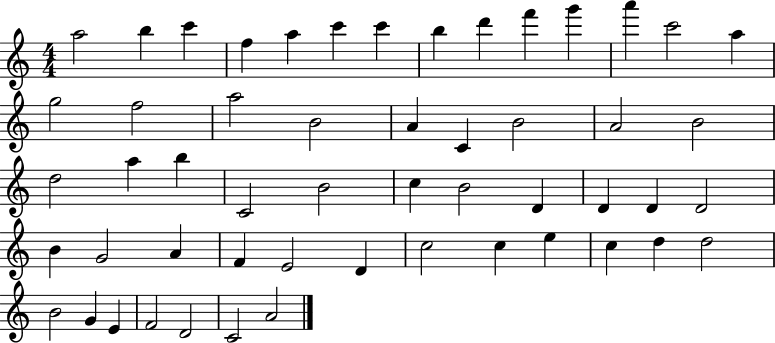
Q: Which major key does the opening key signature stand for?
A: C major